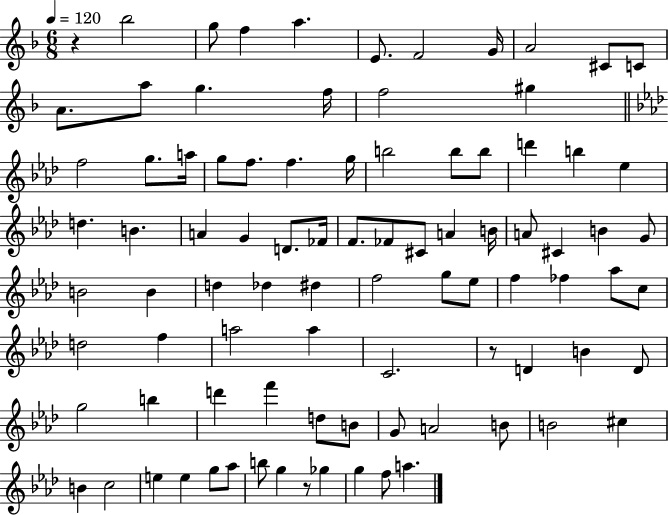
R/q Bb5/h G5/e F5/q A5/q. E4/e. F4/h G4/s A4/h C#4/e C4/e A4/e. A5/e G5/q. F5/s F5/h G#5/q F5/h G5/e. A5/s G5/e F5/e. F5/q. G5/s B5/h B5/e B5/e D6/q B5/q Eb5/q D5/q. B4/q. A4/q G4/q D4/e. Fb4/s F4/e. Fb4/e C#4/e A4/q B4/s A4/e C#4/q B4/q G4/e B4/h B4/q D5/q Db5/q D#5/q F5/h G5/e Eb5/e F5/q Fb5/q Ab5/e C5/e D5/h F5/q A5/h A5/q C4/h. R/e D4/q B4/q D4/e G5/h B5/q D6/q F6/q D5/e B4/e G4/e A4/h B4/e B4/h C#5/q B4/q C5/h E5/q E5/q G5/e Ab5/e B5/e G5/q R/e Gb5/q G5/q F5/e A5/q.